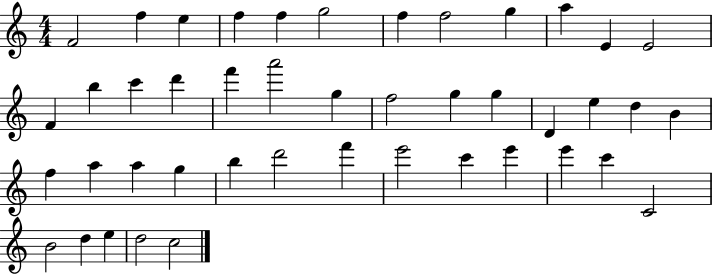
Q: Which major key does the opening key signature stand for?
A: C major